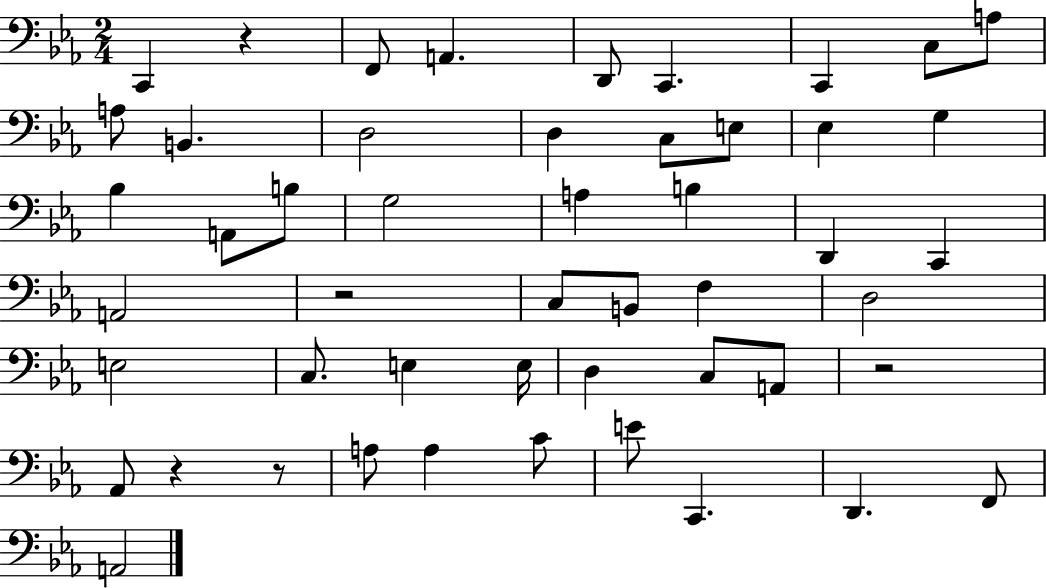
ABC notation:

X:1
T:
M:2/4
L:1/8
K:Eb clef=bass
C,,2 z2 | F,, =A,,3 | D,, C,,3 | C,,2 C, =A, |
=A, =B,,3 | D,4 | D,2 C, =E, | E,2 G,2 |
B,2 =A,, =B, | G,4 | =A,2 =B,2 | D,,2 C,,2 |
=A,,4 | z4 | C, =B,, F,2 | D,4 |
=E,4 | C,3/2 =E,2 =E,/2 | D,2 C, =A,, | z4 |
A,, z2 z | =A, =A,2 C | =E C,,3 | D,,3 F,, |
=A,,4 |]